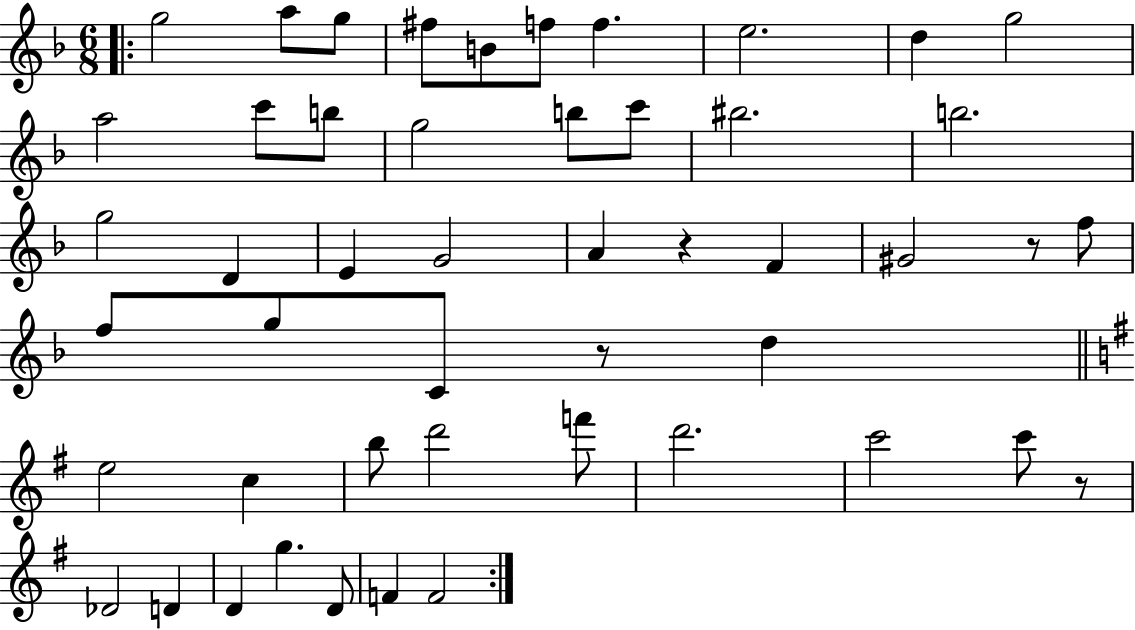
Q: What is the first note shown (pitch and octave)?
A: G5